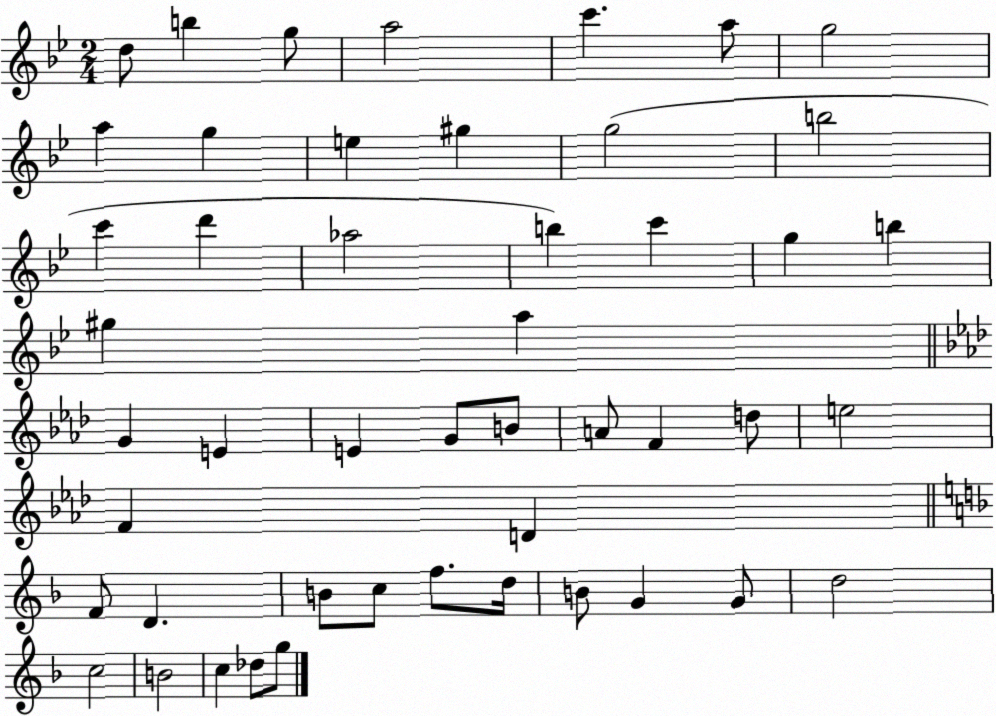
X:1
T:
M:2/4
L:1/8
K:Bb
d =b2 g | a4 | c'3 a | g4 |
a2 g2 | =e2 ^g2 | (g4 | =b4 |
c'2 d'2 | _a4 | =b2) c'2 | g2 =b2 |
^g2 a2 ||
K:Fm
G2 =E2 | =E2 G =B | =A F2 =d | =e4 |
F2 =D2 ||
K:F
F D3 | =B c f3/2 d/2 | =B G2 G | d4 |
c4 | =B4 | c2 _d g |]